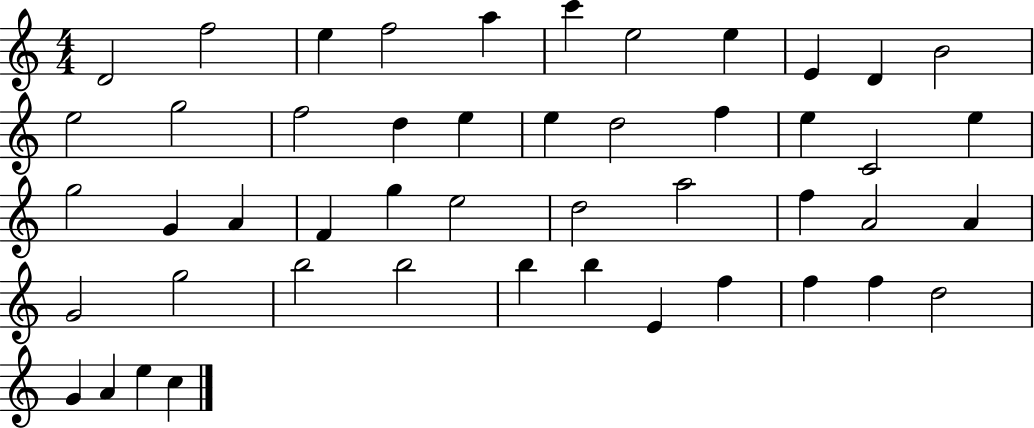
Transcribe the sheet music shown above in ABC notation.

X:1
T:
M:4/4
L:1/8
K:C
D4 f4 | e2 f4 a2 | c'2 e4 e2 | E2 D2 B4 |
e4 g4 | f4 d2 e2 | e2 d4 f2 | e2 C4 e2 |
g4 G2 A2 | F2 g2 e4 | d4 a4 | f2 A4 A2 |
G4 g4 | b4 b4 | b2 b2 E2 f2 | f2 f2 d4 |
G2 A2 e2 c2 |]